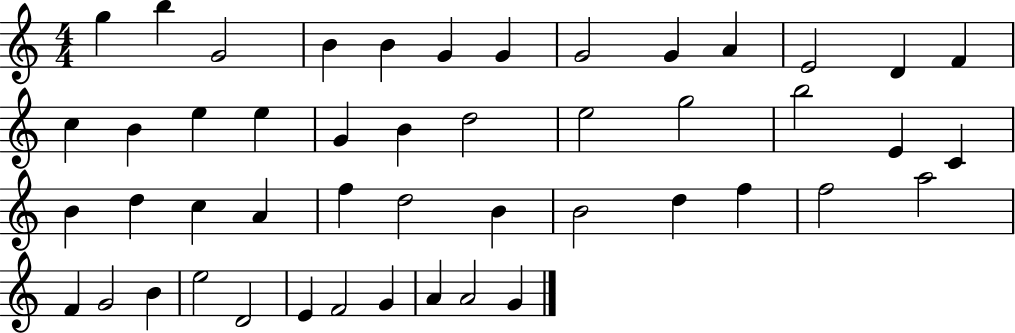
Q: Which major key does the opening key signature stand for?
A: C major